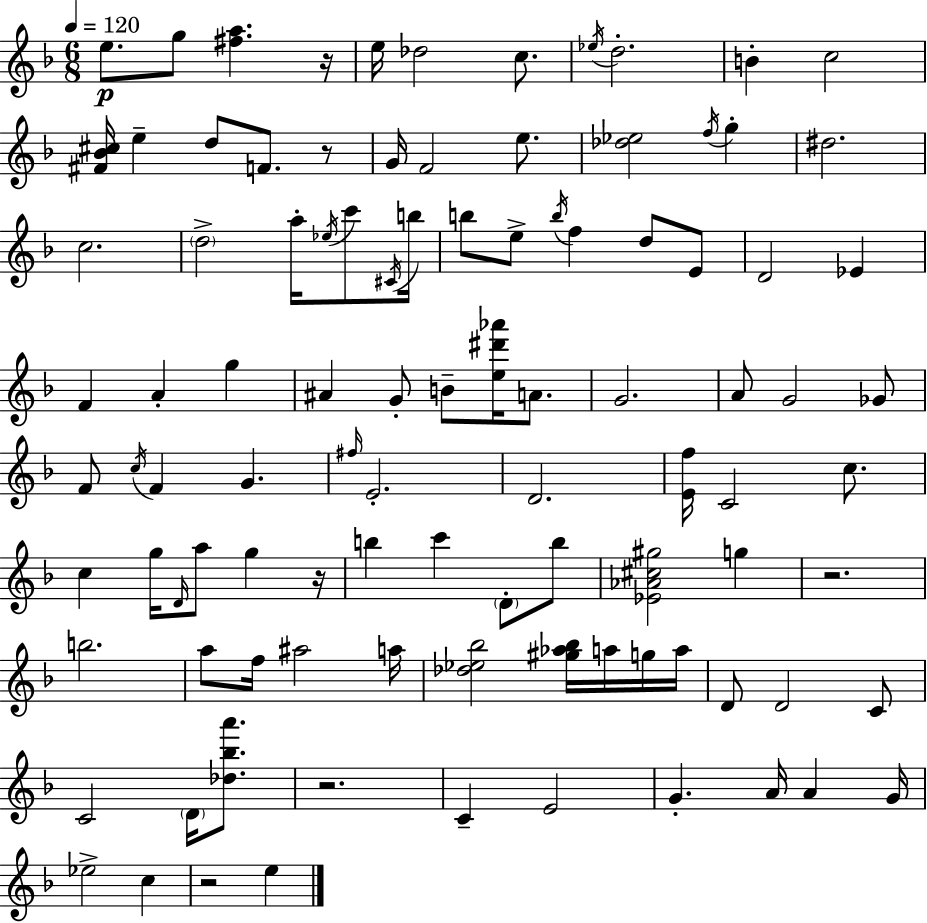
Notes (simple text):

E5/e. G5/e [F#5,A5]/q. R/s E5/s Db5/h C5/e. {Eb5/s} D5/h. B4/q C5/h [F#4,Bb4,C#5]/s E5/q D5/e F4/e. R/e G4/s F4/h E5/e. [Db5,Eb5]/h {F5/s} G5/q D#5/h. C5/h. D5/h A5/s {Eb5/s} C6/e {C#4/s} B5/s B5/e E5/e {B5/s} F5/q D5/e E4/e D4/h Eb4/q F4/q A4/q G5/q A#4/q G4/e B4/e [E5,D#6,Ab6]/s A4/e. G4/h. A4/e G4/h Gb4/e F4/e {C5/s} F4/q G4/q. {F#5/s} E4/h. D4/h. [E4,F5]/s C4/h C5/e. C5/q G5/s {D4/s} A5/e G5/q R/s B5/q C6/q D4/e B5/e [Eb4,Ab4,C#5,G#5]/h G5/q R/h. B5/h. A5/e F5/s A#5/h A5/s [Db5,Eb5,Bb5]/h [G#5,Ab5,Bb5]/s A5/s G5/s A5/s D4/e D4/h C4/e C4/h D4/s [Db5,Bb5,A6]/e. R/h. C4/q E4/h G4/q. A4/s A4/q G4/s Eb5/h C5/q R/h E5/q